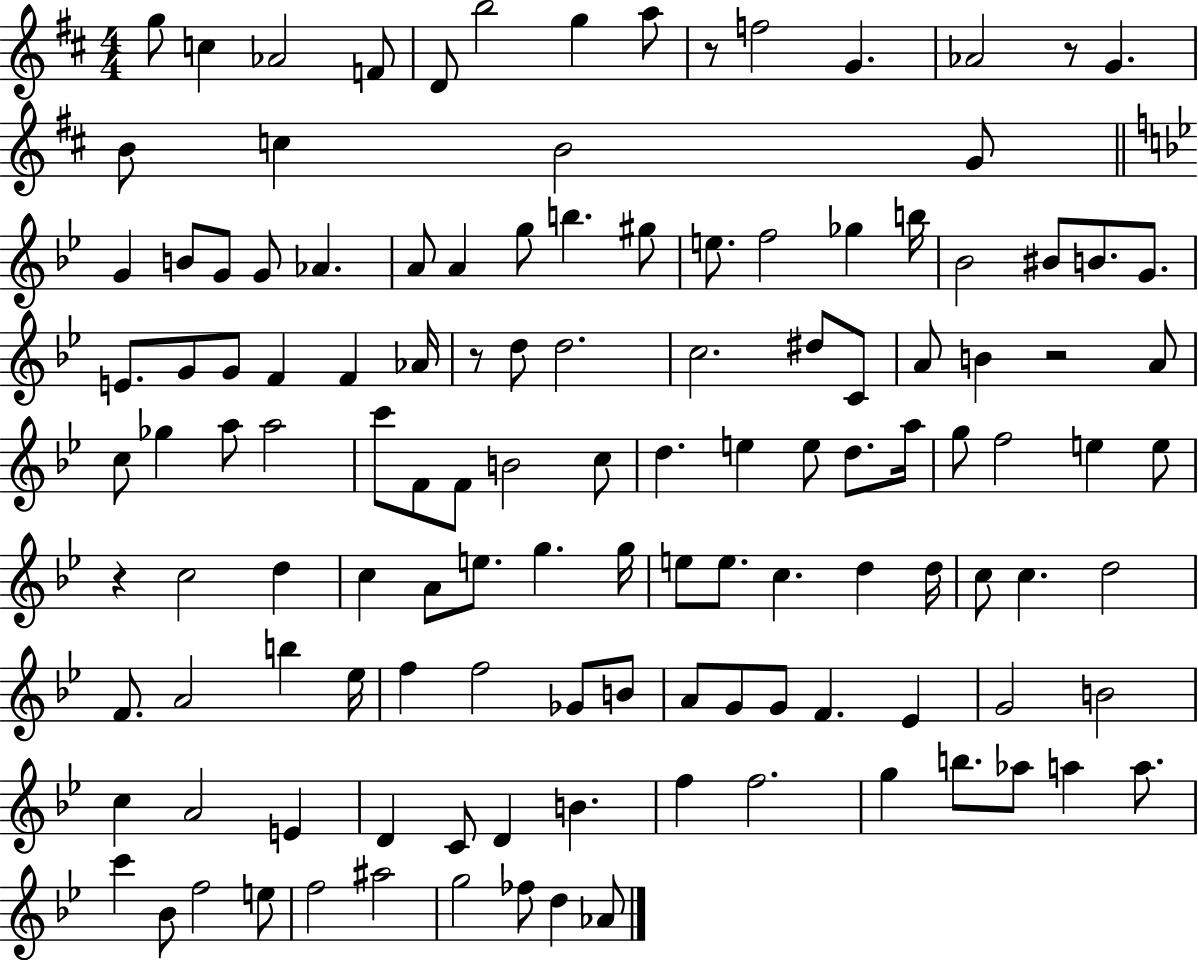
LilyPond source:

{
  \clef treble
  \numericTimeSignature
  \time 4/4
  \key d \major
  g''8 c''4 aes'2 f'8 | d'8 b''2 g''4 a''8 | r8 f''2 g'4. | aes'2 r8 g'4. | \break b'8 c''4 b'2 g'8 | \bar "||" \break \key g \minor g'4 b'8 g'8 g'8 aes'4. | a'8 a'4 g''8 b''4. gis''8 | e''8. f''2 ges''4 b''16 | bes'2 bis'8 b'8. g'8. | \break e'8. g'8 g'8 f'4 f'4 aes'16 | r8 d''8 d''2. | c''2. dis''8 c'8 | a'8 b'4 r2 a'8 | \break c''8 ges''4 a''8 a''2 | c'''8 f'8 f'8 b'2 c''8 | d''4. e''4 e''8 d''8. a''16 | g''8 f''2 e''4 e''8 | \break r4 c''2 d''4 | c''4 a'8 e''8. g''4. g''16 | e''8 e''8. c''4. d''4 d''16 | c''8 c''4. d''2 | \break f'8. a'2 b''4 ees''16 | f''4 f''2 ges'8 b'8 | a'8 g'8 g'8 f'4. ees'4 | g'2 b'2 | \break c''4 a'2 e'4 | d'4 c'8 d'4 b'4. | f''4 f''2. | g''4 b''8. aes''8 a''4 a''8. | \break c'''4 bes'8 f''2 e''8 | f''2 ais''2 | g''2 fes''8 d''4 aes'8 | \bar "|."
}